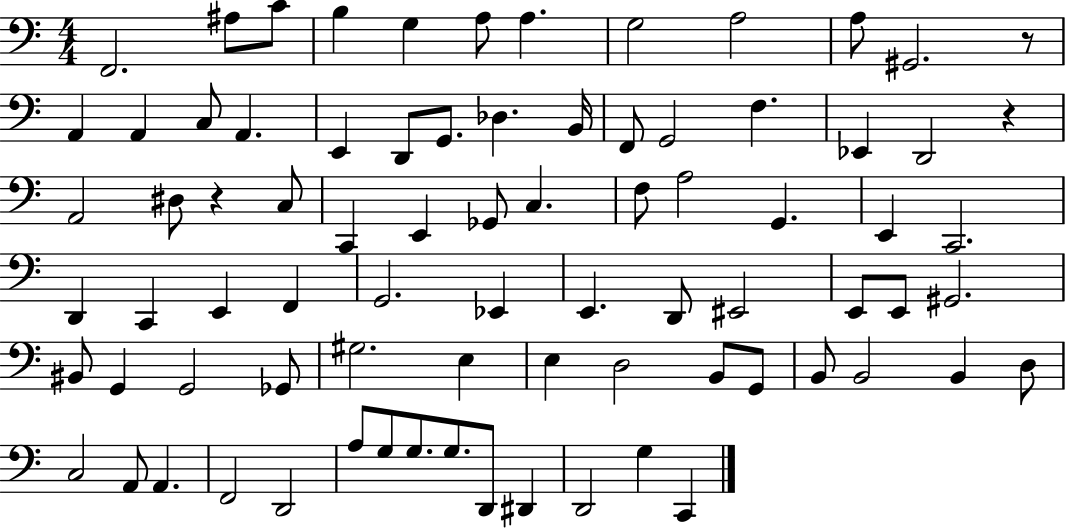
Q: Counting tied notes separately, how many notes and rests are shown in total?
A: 80